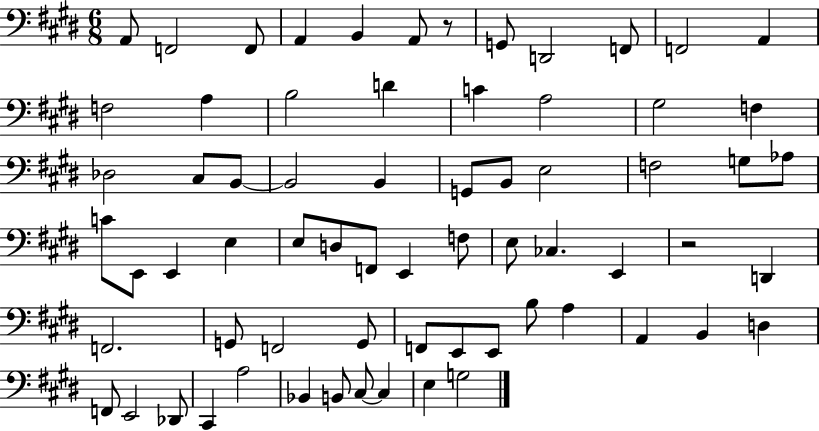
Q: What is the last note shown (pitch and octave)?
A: G3